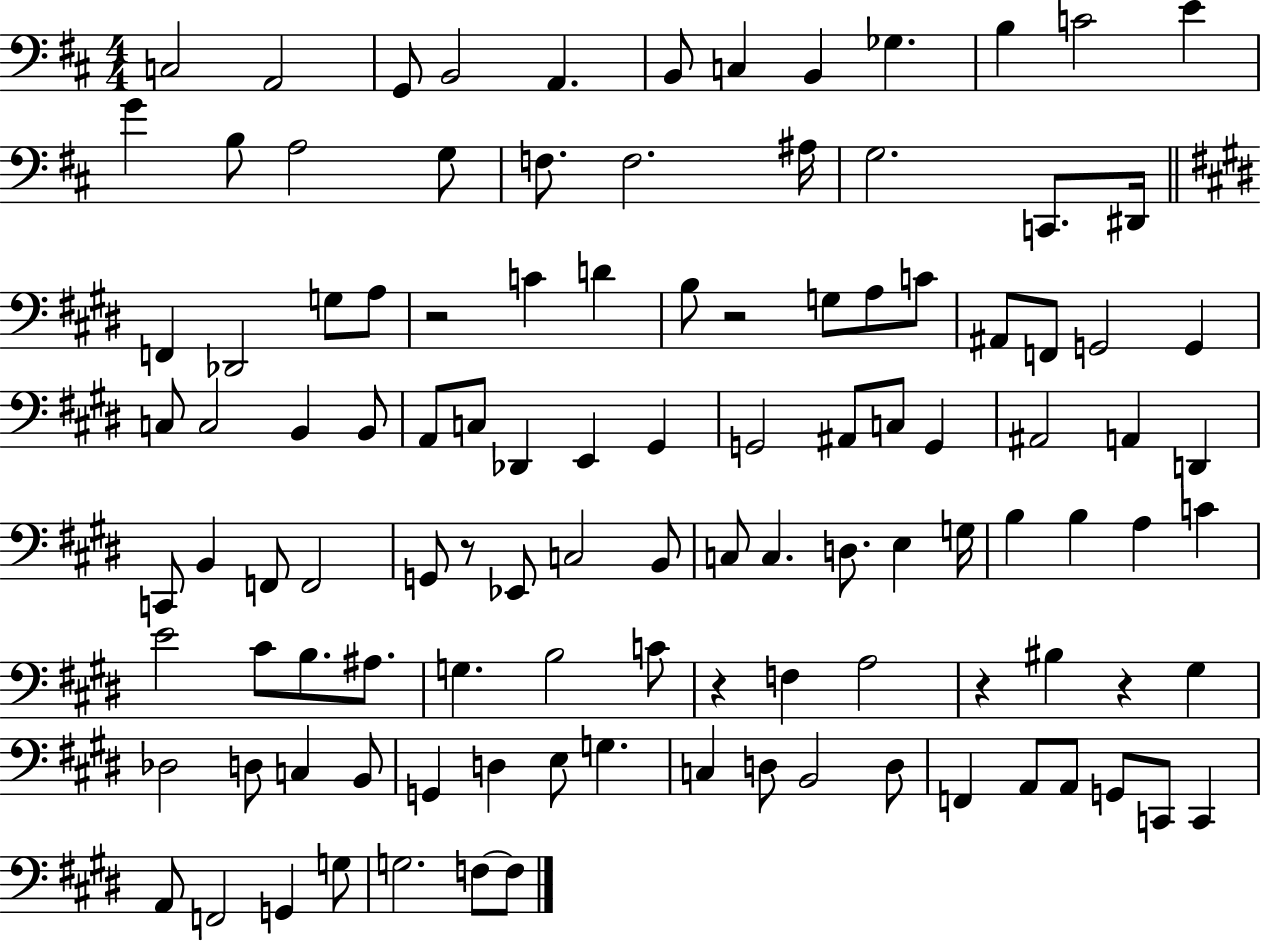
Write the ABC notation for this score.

X:1
T:
M:4/4
L:1/8
K:D clef=bass
=C,4 A,,4 | G,, B,,4 A,,3 | B,, =C,2 B,,2 _G,3 | B,2 =C4 E2 |
G2 B, A,4 G, | =F,3/2 =F,6 ^A,/2 | G,6 =C,,3/2 ^D,,/2 ||
K:E clef=bass
=F,,2 _D,,4 =G, A, | z4 =C2 =D2 | B, z4 =G, A, =C | ^A,, =F,, =G,,4 =G,,2 |
=C, =C,4 B,,2 B,, | A,, =C, _D,,2 E,,2 G,,2 | =G,,4 ^A,, =C, =G,,2 | ^A,,4 =A,,2 =D,,2 |
=C,, B,,2 =F,, =F,,4 | =G,, z _E,, =C,4 B,, | =C, =C,3 =D,3/2 E,2 =G,/2 | B,2 B,2 A,2 =C2 |
E4 C B,3/2 ^A,3/2 | =G,3 B,4 =C | z2 =F,2 A,4 | z2 ^B,2 z2 G,2 |
_D,4 =D, =C,2 B,, | =G,,2 =D,2 E, =G,3 | =C,2 =D, B,,4 =D, | =F,,2 A,, A,, =G,, =C,, =C,,2 |
A,, =F,,4 =G,,2 =G, | =G,6 =F,- =F, |]